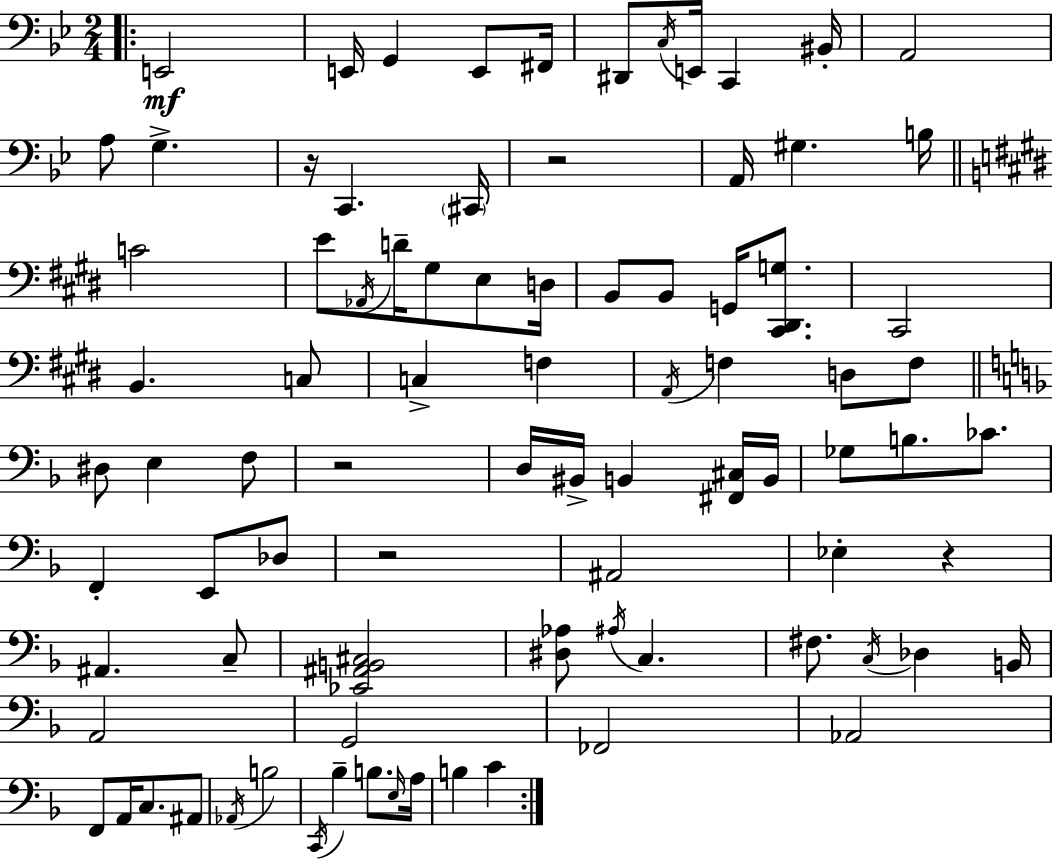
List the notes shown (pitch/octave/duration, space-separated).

E2/h E2/s G2/q E2/e F#2/s D#2/e {C3/s} E2/s C2/q B#2/s A2/h A3/e G3/q. R/s C2/q. C#2/s R/h A2/s G#3/q. B3/s C4/h E4/e {Ab2/s} D4/s G#3/e E3/e D3/s B2/e B2/e G2/s [C#2,D#2,G3]/e. C#2/h B2/q. C3/e C3/q F3/q {A2/s} F3/q D3/e F3/e D#3/e E3/q F3/e R/h D3/s B#2/s B2/q [F#2,C#3]/s B2/s Gb3/e B3/e. Cb4/e. F2/q E2/e Db3/e R/h A#2/h Eb3/q R/q A#2/q. C3/e [Eb2,A#2,B2,C#3]/h [D#3,Ab3]/e {A#3/s} C3/q. F#3/e. {C3/s} Db3/q B2/s A2/h G2/h Fb2/h Ab2/h F2/e A2/s C3/e. A#2/e {Ab2/s} B3/h {C2/s} Bb3/q B3/e. {E3/s} A3/s B3/q C4/q